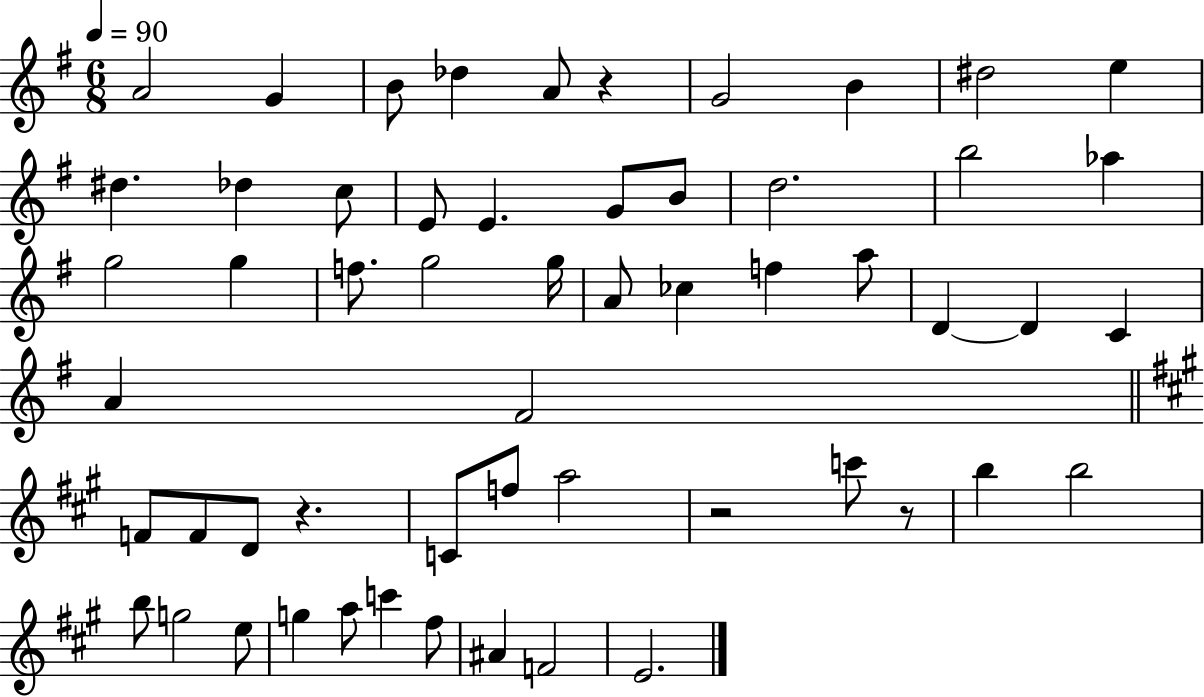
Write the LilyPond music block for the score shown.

{
  \clef treble
  \numericTimeSignature
  \time 6/8
  \key g \major
  \tempo 4 = 90
  a'2 g'4 | b'8 des''4 a'8 r4 | g'2 b'4 | dis''2 e''4 | \break dis''4. des''4 c''8 | e'8 e'4. g'8 b'8 | d''2. | b''2 aes''4 | \break g''2 g''4 | f''8. g''2 g''16 | a'8 ces''4 f''4 a''8 | d'4~ d'4 c'4 | \break a'4 fis'2 | \bar "||" \break \key a \major f'8 f'8 d'8 r4. | c'8 f''8 a''2 | r2 c'''8 r8 | b''4 b''2 | \break b''8 g''2 e''8 | g''4 a''8 c'''4 fis''8 | ais'4 f'2 | e'2. | \break \bar "|."
}